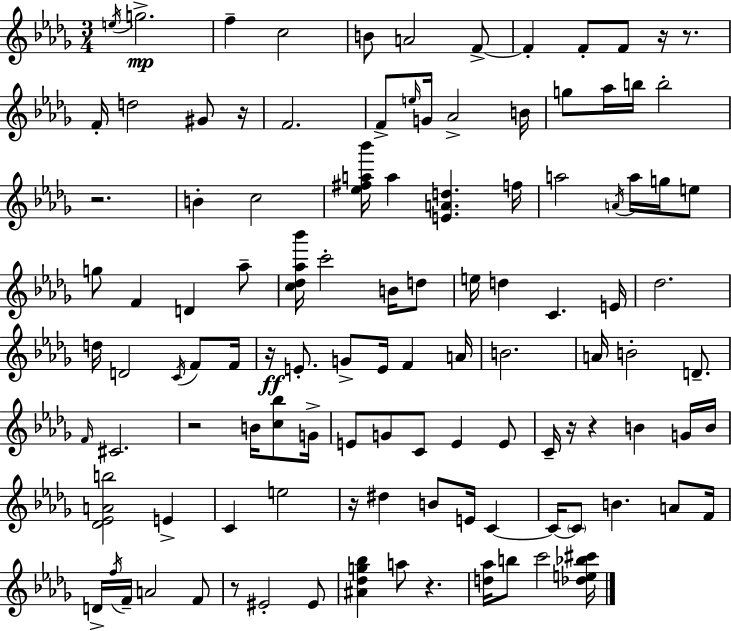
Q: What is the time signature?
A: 3/4